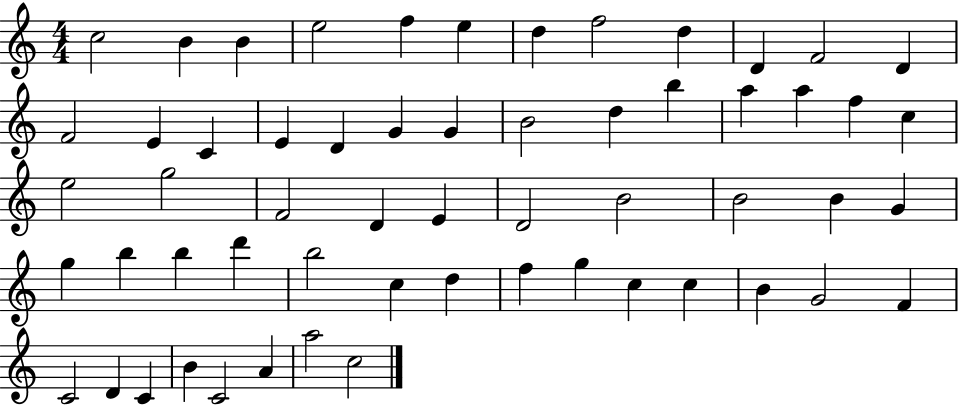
C5/h B4/q B4/q E5/h F5/q E5/q D5/q F5/h D5/q D4/q F4/h D4/q F4/h E4/q C4/q E4/q D4/q G4/q G4/q B4/h D5/q B5/q A5/q A5/q F5/q C5/q E5/h G5/h F4/h D4/q E4/q D4/h B4/h B4/h B4/q G4/q G5/q B5/q B5/q D6/q B5/h C5/q D5/q F5/q G5/q C5/q C5/q B4/q G4/h F4/q C4/h D4/q C4/q B4/q C4/h A4/q A5/h C5/h